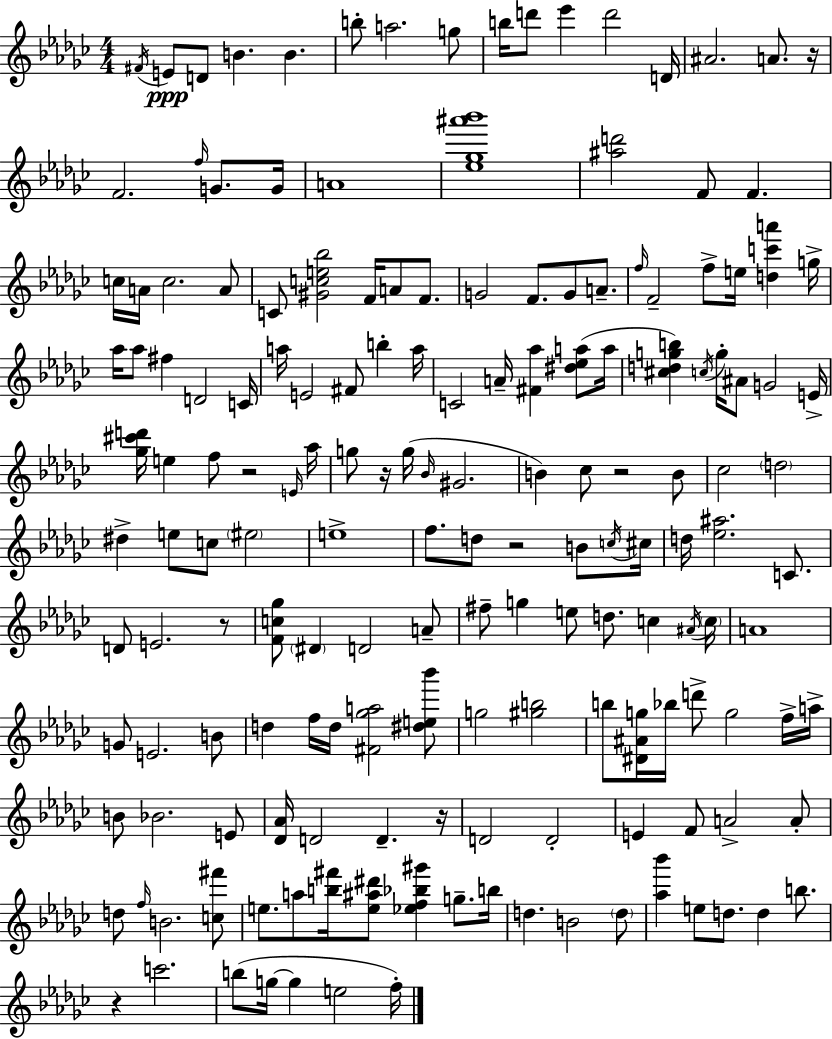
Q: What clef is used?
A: treble